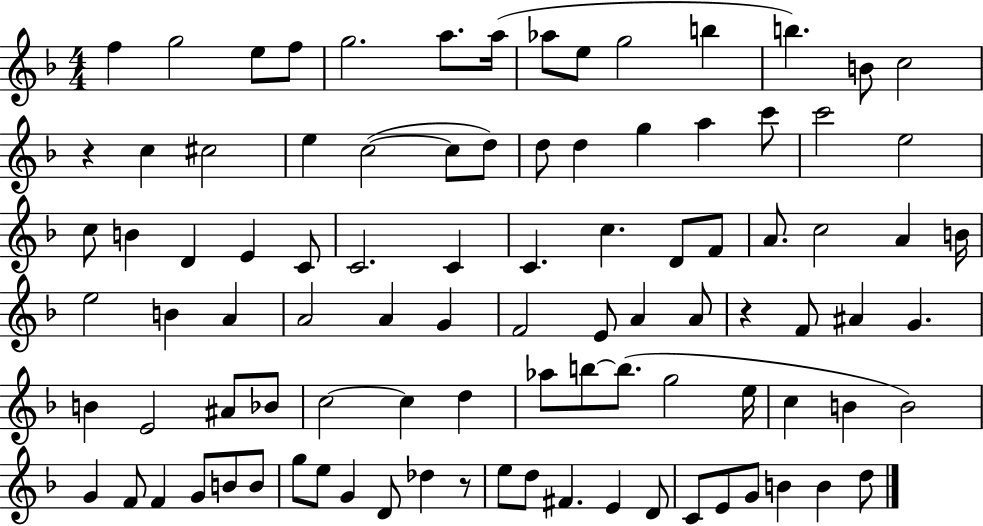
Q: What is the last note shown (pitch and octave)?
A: D5